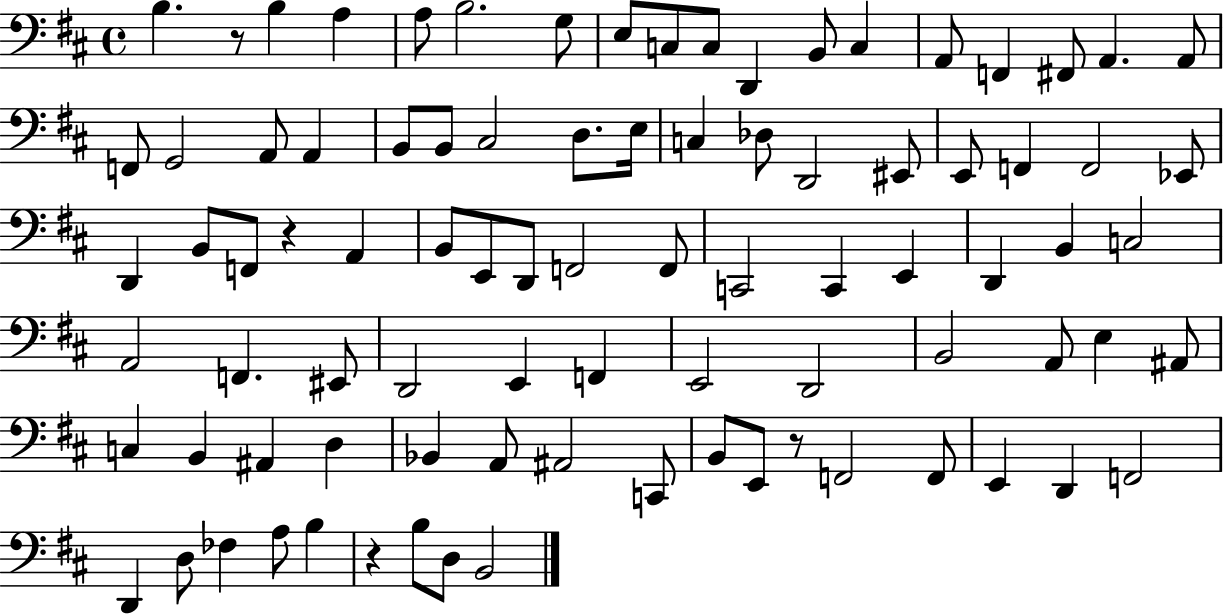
{
  \clef bass
  \time 4/4
  \defaultTimeSignature
  \key d \major
  b4. r8 b4 a4 | a8 b2. g8 | e8 c8 c8 d,4 b,8 c4 | a,8 f,4 fis,8 a,4. a,8 | \break f,8 g,2 a,8 a,4 | b,8 b,8 cis2 d8. e16 | c4 des8 d,2 eis,8 | e,8 f,4 f,2 ees,8 | \break d,4 b,8 f,8 r4 a,4 | b,8 e,8 d,8 f,2 f,8 | c,2 c,4 e,4 | d,4 b,4 c2 | \break a,2 f,4. eis,8 | d,2 e,4 f,4 | e,2 d,2 | b,2 a,8 e4 ais,8 | \break c4 b,4 ais,4 d4 | bes,4 a,8 ais,2 c,8 | b,8 e,8 r8 f,2 f,8 | e,4 d,4 f,2 | \break d,4 d8 fes4 a8 b4 | r4 b8 d8 b,2 | \bar "|."
}